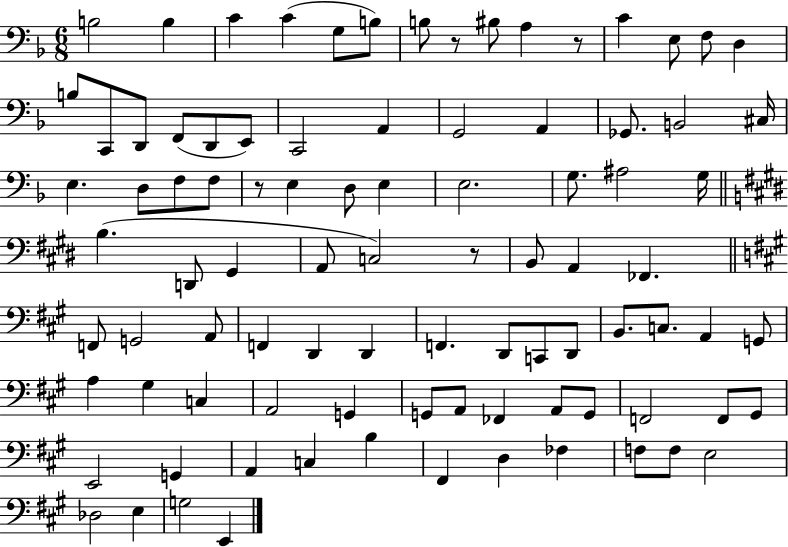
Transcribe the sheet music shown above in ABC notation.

X:1
T:
M:6/8
L:1/8
K:F clef=bass
=B,4 =B,2 | C2 (C2 G, =B,) | =B, z ^B, A,2 z | C2 E, F, D,2 |
=B, C,, D,, (F,, D,, E,,) | C,,4 A,,2 | G,,4 A,,2 | _G,,3/2 =B,,4 ^C,/2 |
E,3 D, F, F, | z E,2 D, E,2 | E,6 | G,3/2 ^A,4 G,/2 ||
K:E clef=bass
(B,3 =D,, G,,2 | A,, =C,4) z | B,, A,,2 _F,,3 ||
K:A clef=bass
=F,, =G,,4 A,, | =F,,2 D,,2 D,,2 | =F,,3 D,, =C,, D,, | B,,3/2 =C,3/2 A,,2 =G,, |
A,2 G,2 =C,2 | A,,4 =G,,2 | =G,, A,, _F,,2 A,, =G,, | =F,,4 =F,, G,, |
E,,4 =G,,2 | A,,2 =C,2 B,2 | F,,2 D,2 _F,2 | =F, =F, E,4 |
_D,4 E,2 | =G,4 E,,2 |]